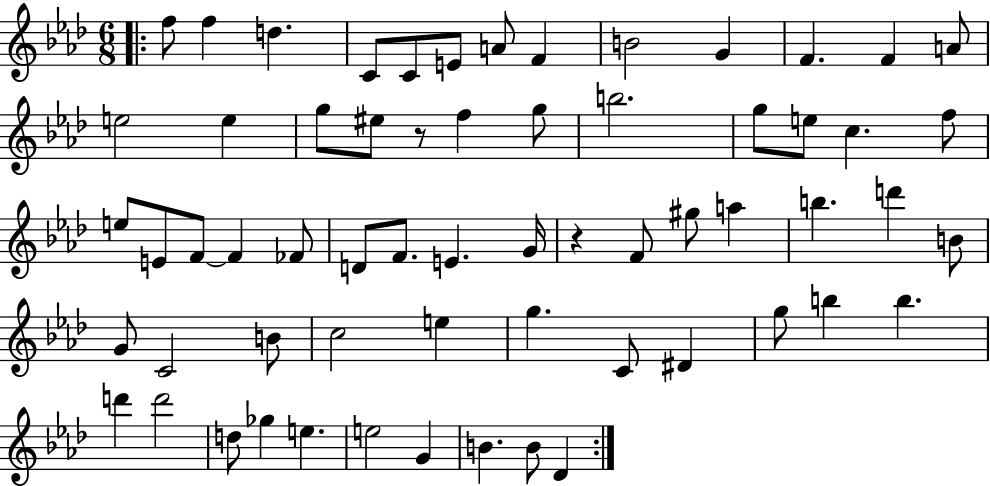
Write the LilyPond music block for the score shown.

{
  \clef treble
  \numericTimeSignature
  \time 6/8
  \key aes \major
  \repeat volta 2 { \bar ".|:" f''8 f''4 d''4. | c'8 c'8 e'8 a'8 f'4 | b'2 g'4 | f'4. f'4 a'8 | \break e''2 e''4 | g''8 eis''8 r8 f''4 g''8 | b''2. | g''8 e''8 c''4. f''8 | \break e''8 e'8 f'8~ f'4 fes'8 | d'8 f'8. e'4. g'16 | r4 f'8 gis''8 a''4 | b''4. d'''4 b'8 | \break g'8 c'2 b'8 | c''2 e''4 | g''4. c'8 dis'4 | g''8 b''4 b''4. | \break d'''4 d'''2 | d''8 ges''4 e''4. | e''2 g'4 | b'4. b'8 des'4 | \break }
}